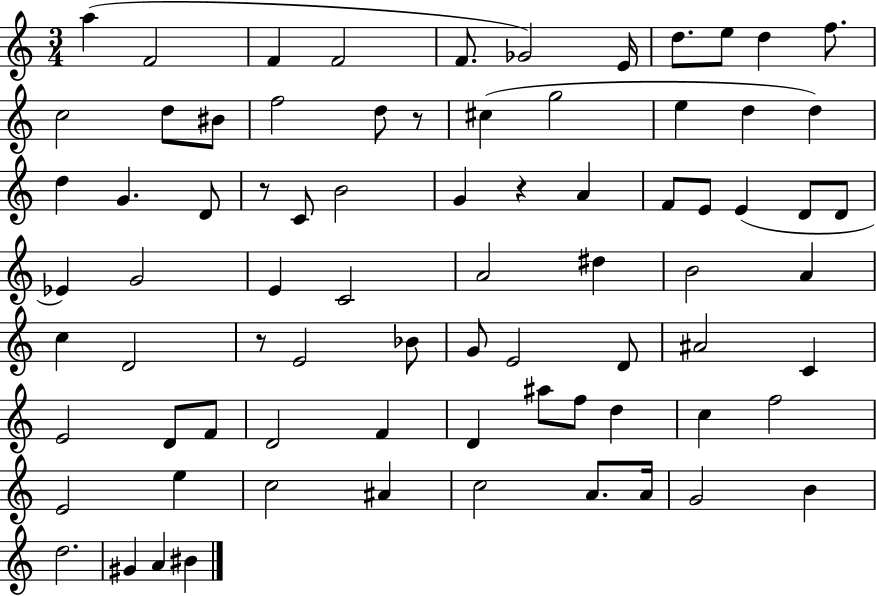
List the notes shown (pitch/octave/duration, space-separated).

A5/q F4/h F4/q F4/h F4/e. Gb4/h E4/s D5/e. E5/e D5/q F5/e. C5/h D5/e B#4/e F5/h D5/e R/e C#5/q G5/h E5/q D5/q D5/q D5/q G4/q. D4/e R/e C4/e B4/h G4/q R/q A4/q F4/e E4/e E4/q D4/e D4/e Eb4/q G4/h E4/q C4/h A4/h D#5/q B4/h A4/q C5/q D4/h R/e E4/h Bb4/e G4/e E4/h D4/e A#4/h C4/q E4/h D4/e F4/e D4/h F4/q D4/q A#5/e F5/e D5/q C5/q F5/h E4/h E5/q C5/h A#4/q C5/h A4/e. A4/s G4/h B4/q D5/h. G#4/q A4/q B#4/q